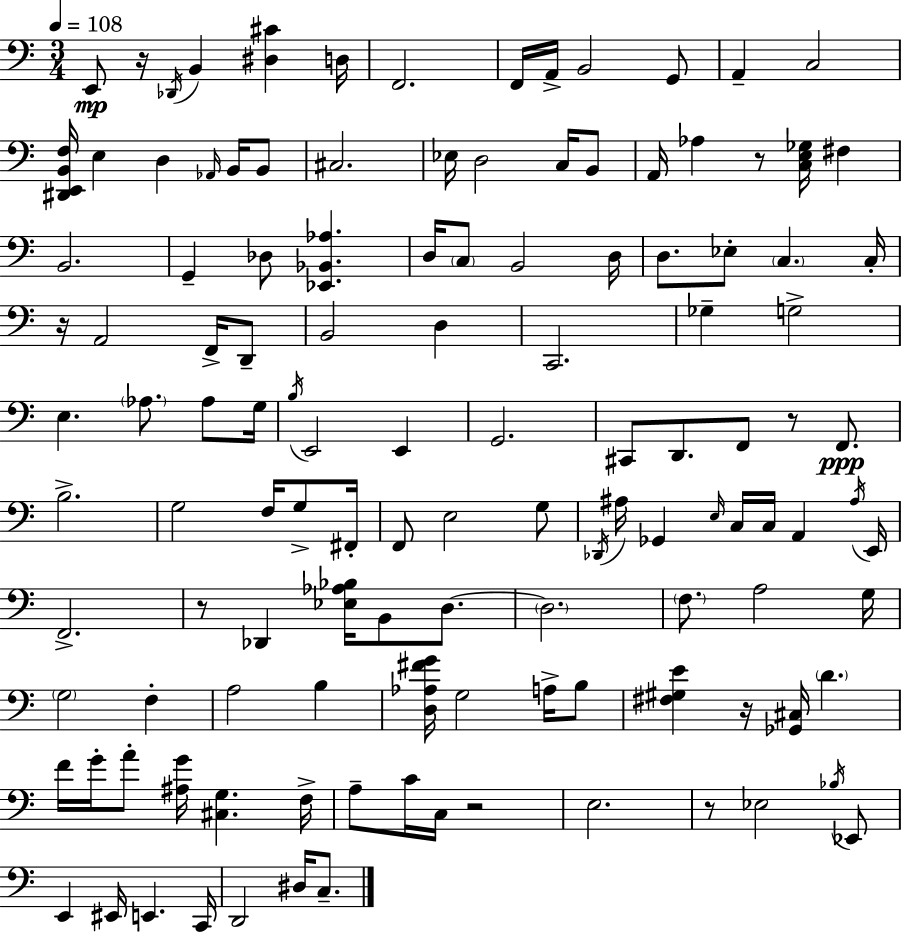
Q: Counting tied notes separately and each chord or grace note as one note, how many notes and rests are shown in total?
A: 124